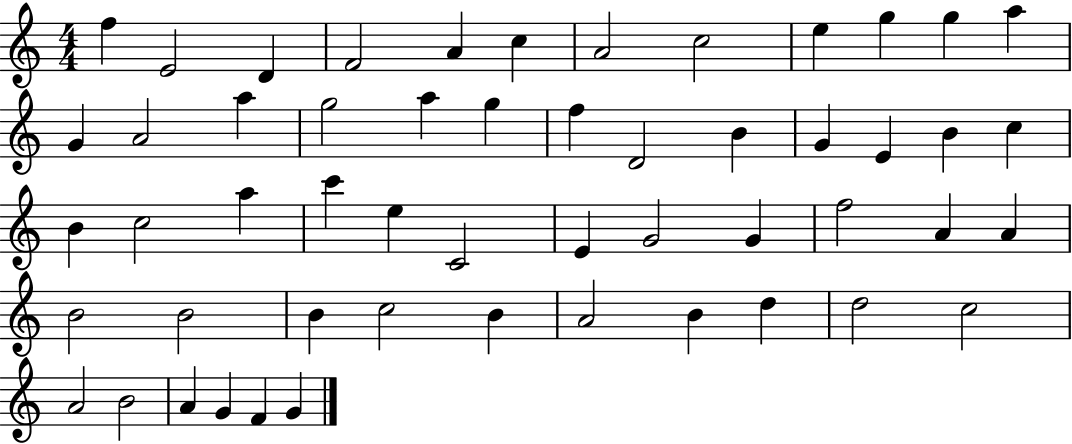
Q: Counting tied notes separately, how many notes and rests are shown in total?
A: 53